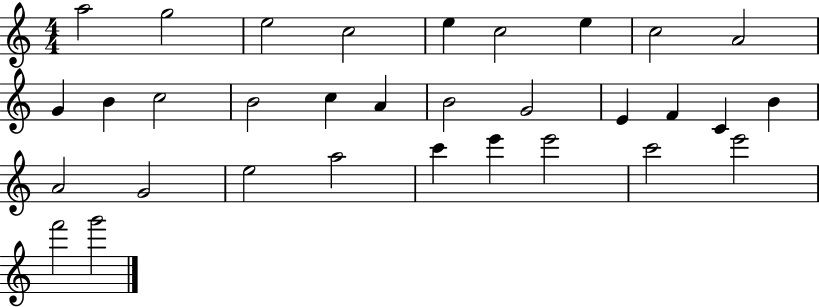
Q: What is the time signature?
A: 4/4